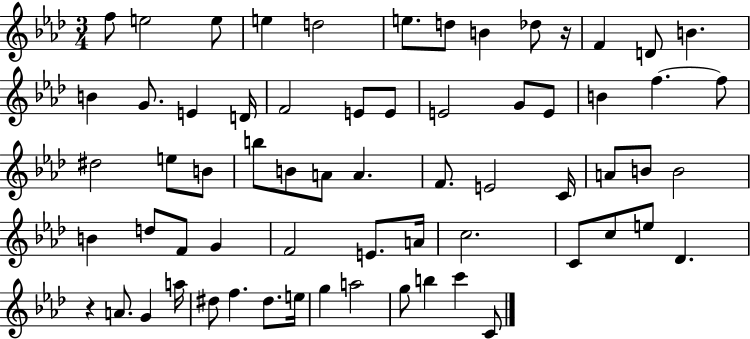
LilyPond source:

{
  \clef treble
  \numericTimeSignature
  \time 3/4
  \key aes \major
  f''8 e''2 e''8 | e''4 d''2 | e''8. d''8 b'4 des''8 r16 | f'4 d'8 b'4. | \break b'4 g'8. e'4 d'16 | f'2 e'8 e'8 | e'2 g'8 e'8 | b'4 f''4.~ f''8 | \break dis''2 e''8 b'8 | b''8 b'8 a'8 a'4. | f'8. e'2 c'16 | a'8 b'8 b'2 | \break b'4 d''8 f'8 g'4 | f'2 e'8. a'16 | c''2. | c'8 c''8 e''8 des'4. | \break r4 a'8. g'4 a''16 | dis''8 f''4. dis''8. e''16 | g''4 a''2 | g''8 b''4 c'''4 c'8 | \break \bar "|."
}